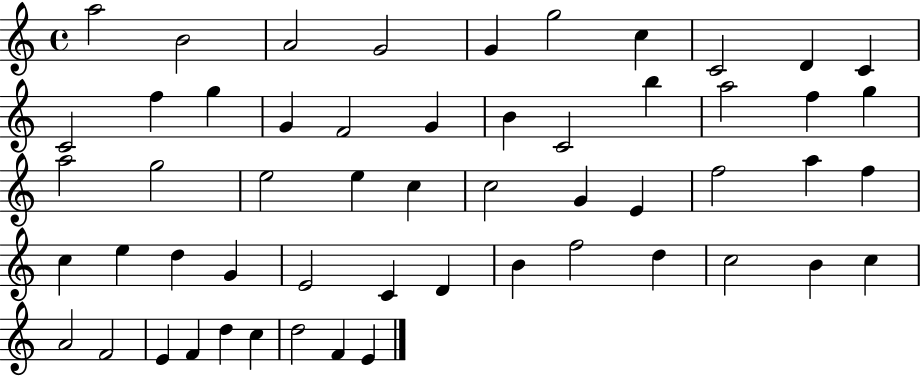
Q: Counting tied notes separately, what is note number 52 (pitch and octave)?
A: C5